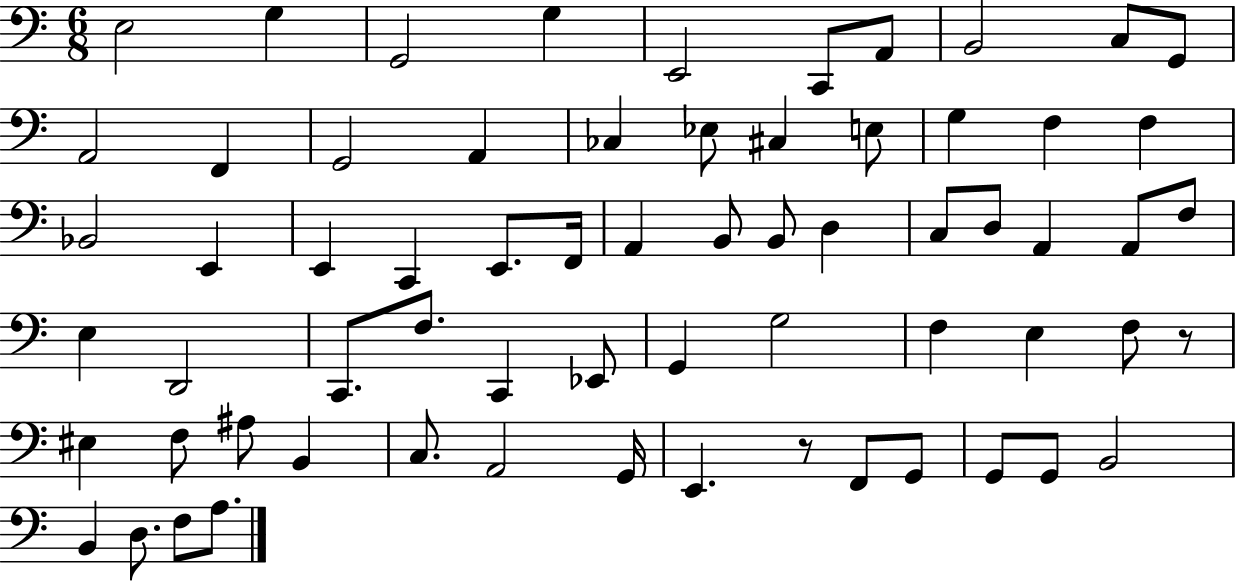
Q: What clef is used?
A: bass